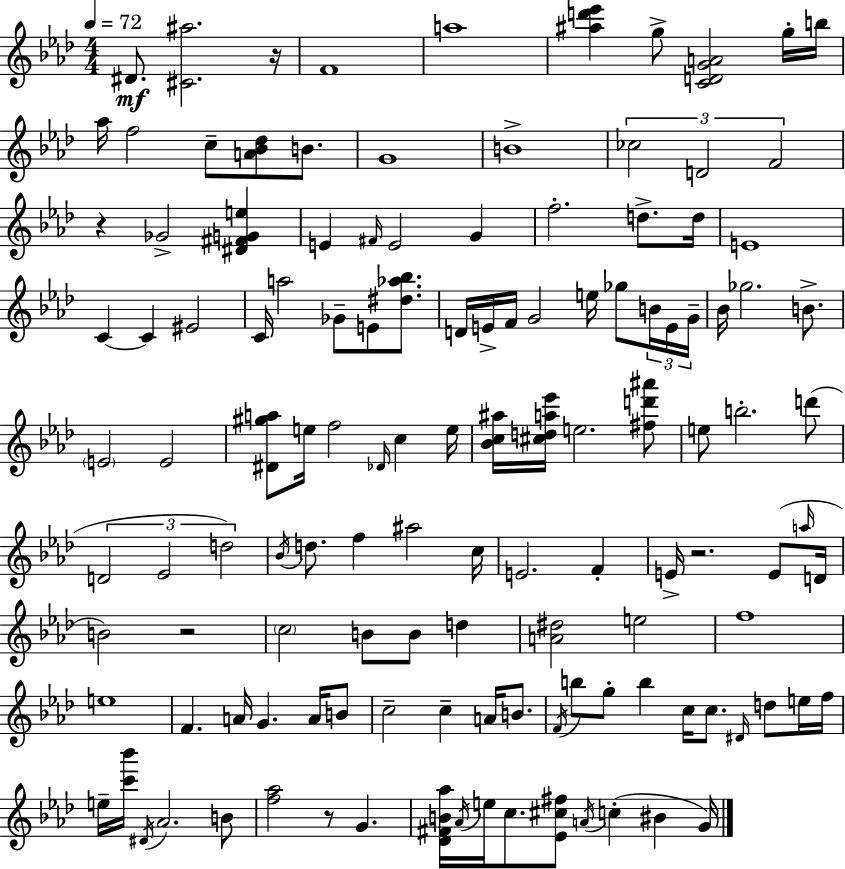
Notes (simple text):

D#4/e. [C#4,A#5]/h. R/s F4/w A5/w [A#5,D6,Eb6]/q G5/e [C4,D4,G4,A4]/h G5/s B5/s Ab5/s F5/h C5/e [A4,Bb4,Db5]/e B4/e. G4/w B4/w 3(Cb5/h D4/h F4/h) R/q Gb4/h [D#4,F#4,G4,E5]/q E4/q {F#4/s} E4/h G4/q F5/h. D5/e. D5/s E4/w C4/q C4/q E#4/h C4/s A5/h Gb4/e E4/e [D#5,Ab5,Bb5]/e. D4/s E4/s F4/s G4/h E5/s Gb5/e 3(B4/s E4/s G4/s) Bb4/s Gb5/h. B4/e. E4/h E4/h [D#4,G#5,A5]/e E5/s F5/h {Db4/s} C5/q E5/s [Bb4,C5,A#5]/s [C#5,D5,A5,Eb6]/s E5/h. [F#5,D6,A#6]/e E5/e B5/h. D6/e 3(D4/h Eb4/h D5/h) {Bb4/s} D5/e. F5/q A#5/h C5/s E4/h. F4/q E4/s R/h. E4/e {A5/s} D4/s B4/h R/h C5/h B4/e B4/e D5/q [A4,D#5]/h E5/h F5/w E5/w F4/q. A4/s G4/q. A4/s B4/e C5/h C5/q A4/s B4/e. {F4/s} B5/e G5/e B5/q C5/s C5/e. {D#4/s} D5/e E5/s F5/s E5/s [C6,Bb6]/s {D#4/s} Ab4/h. B4/e [F5,Ab5]/h R/e G4/q. [Db4,F#4,B4,Ab5]/s {Ab4/s} E5/s C5/e. [Eb4,C#5,F#5]/e {A4/s} C5/q B#4/q G4/s